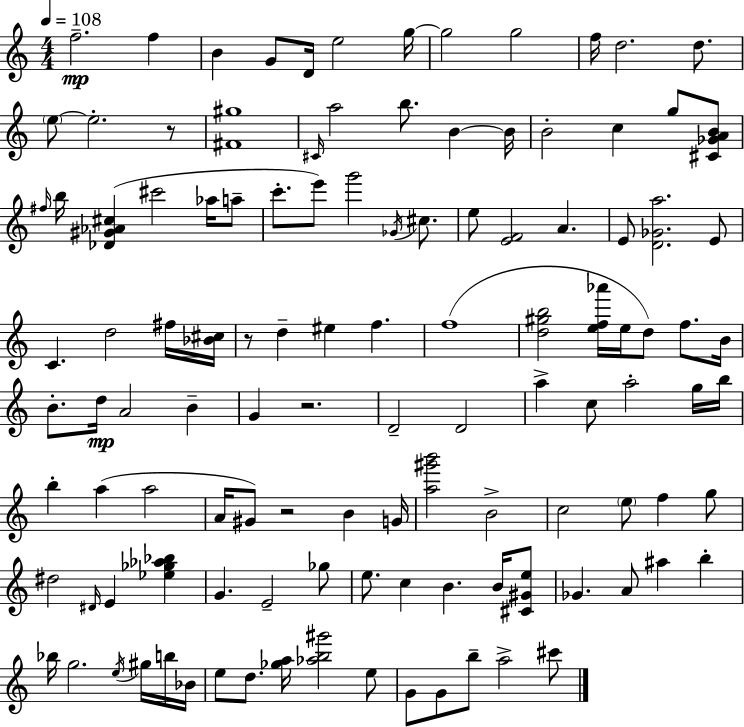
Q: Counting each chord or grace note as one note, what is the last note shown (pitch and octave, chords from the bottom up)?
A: C#6